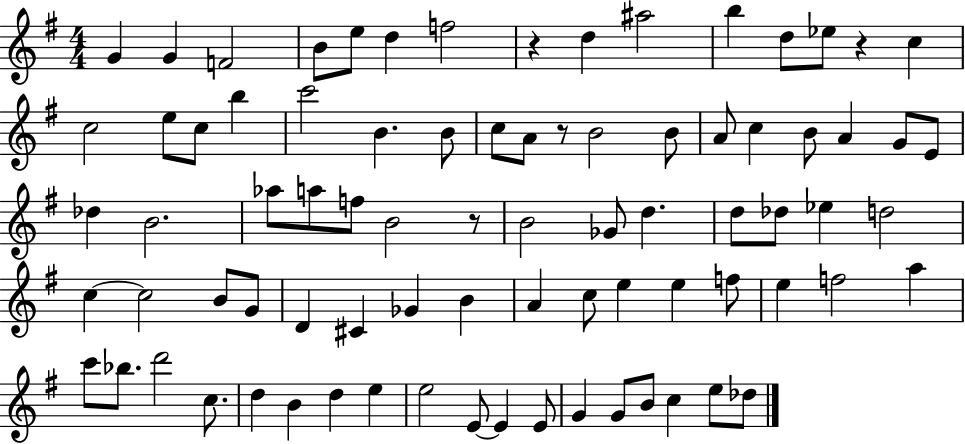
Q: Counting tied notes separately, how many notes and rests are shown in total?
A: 81